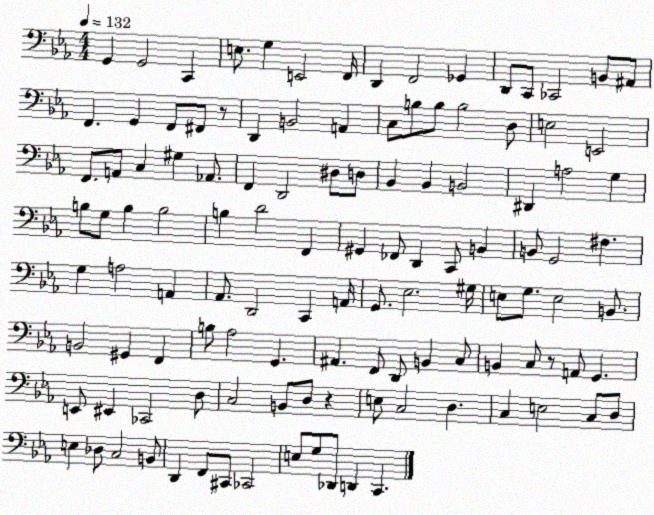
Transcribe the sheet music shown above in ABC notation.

X:1
T:
M:4/4
L:1/8
Q:1/4=132
K:Eb clef=bass
G,,2 G,,4 C,,2 | =E,3/2 G,2 =E,,4 F,,/2 | D,,2 F,,4 _G,,2 | D,, C,, _C,,4 =B,, ^A,, |
F,,3 G,,2 F,, ^F,, z | D,,2 =B,,4 =A,,2 | C, =B, =B, =B,4 D, | =E,4 =E,,4 |
F,,3/2 =A,, C,2 ^G,2 _A,,3/2 | F,,2 D,,4 ^D, =D, | B,,2 B,,2 =B,,4 | ^D,,2 =A,4 G,2 |
=B, G, =B,2 =B,4 | =B,2 D4 F,,2 | ^G,,2 _F,, D,,2 C,, =B,,2 | =B,, G,,4 ^F,3 |
G,2 =A,4 =A,,2 | A,,3/2 D,,4 C,,2 =A,,/2 | G,,3/2 E,6 ^G,/2 | =E, G,3/2 =E,4 =B,,3/2 |
=B,,4 ^G,,2 F,,2 | =B, A,4 G,,3 | ^A,,3 F,, D,, =B,,2 C, | =B,,2 C, z =A,, G,,3 |
=E,, ^E,,2 _C,,4 D, | C,4 =B,, D, z2 | =E, C,4 D,3 | C,2 =E,4 C, D, |
=E,2 _D, C,4 =B,, | D,,2 F,, ^C,, _C,,4 | =E, G, _D,, =D,,2 C,,3 |]